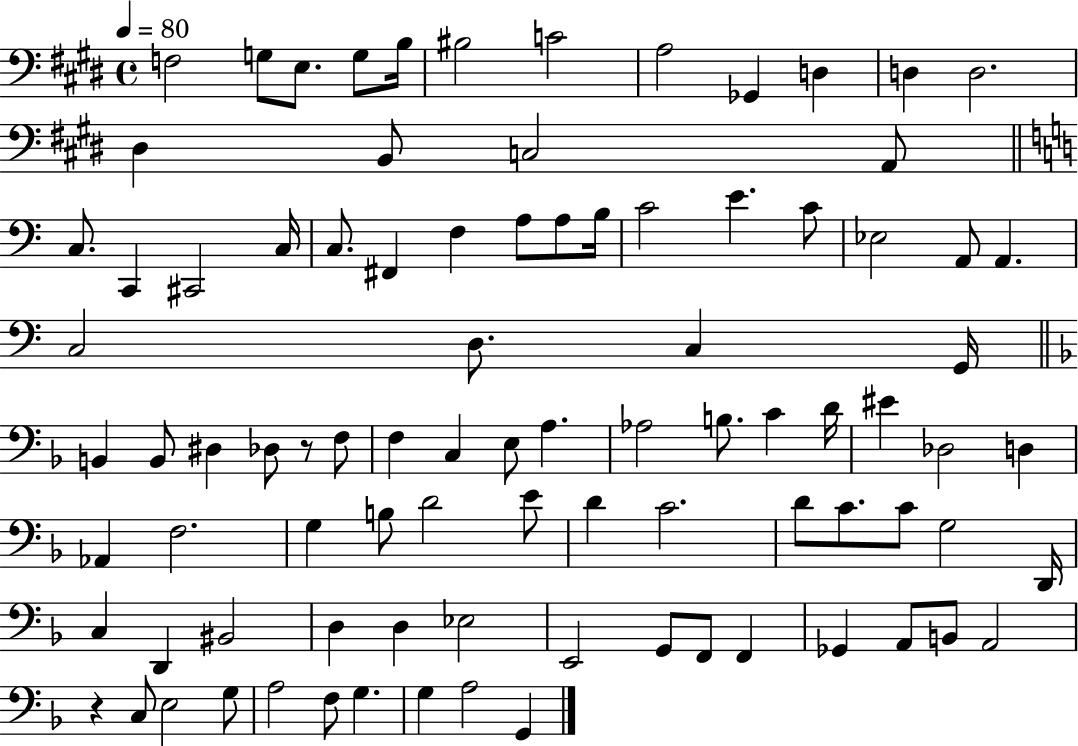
X:1
T:
M:C
L:1/8
Q:1/4=80
K:E clef=bass
=F,4 =G, E,3/2 =G, B,/2 | ^B,4 =C4 | A,4 _G,,2 =D,2 | =D,2 =D,6 |
D,2 B,, =C,4 A,, ||
K:Am clef=bass
C,3/2 C,,2 ^C,,4 =C,/2 | C,3/2 ^F,,2 =F,2 A, A, B,/2 | C4 E3 C | _E,4 A,, A,,3 |
C,4 D,3/2 C,2 G,,/2 ||
K:F clef=bass
=B,,2 =B,, ^D,2 _D, z F, | F,2 C,2 E, A,3 | _A,4 =B,3/2 C2 D/2 | ^E2 _D,4 =D,2 |
_A,,2 F,6 | G,2 =B, D4 E | D2 C6 | D C3/2 C G,4 D,,/2 |
C,2 D,,2 ^B,,4 | D,2 D,2 _E,4 | E,,4 G,, F,, F,,2 | _G,,2 A,, =B,, A,,4 |
z2 C, E,4 G, | A,4 F, G,3 | G,2 A,4 G,,2 |]